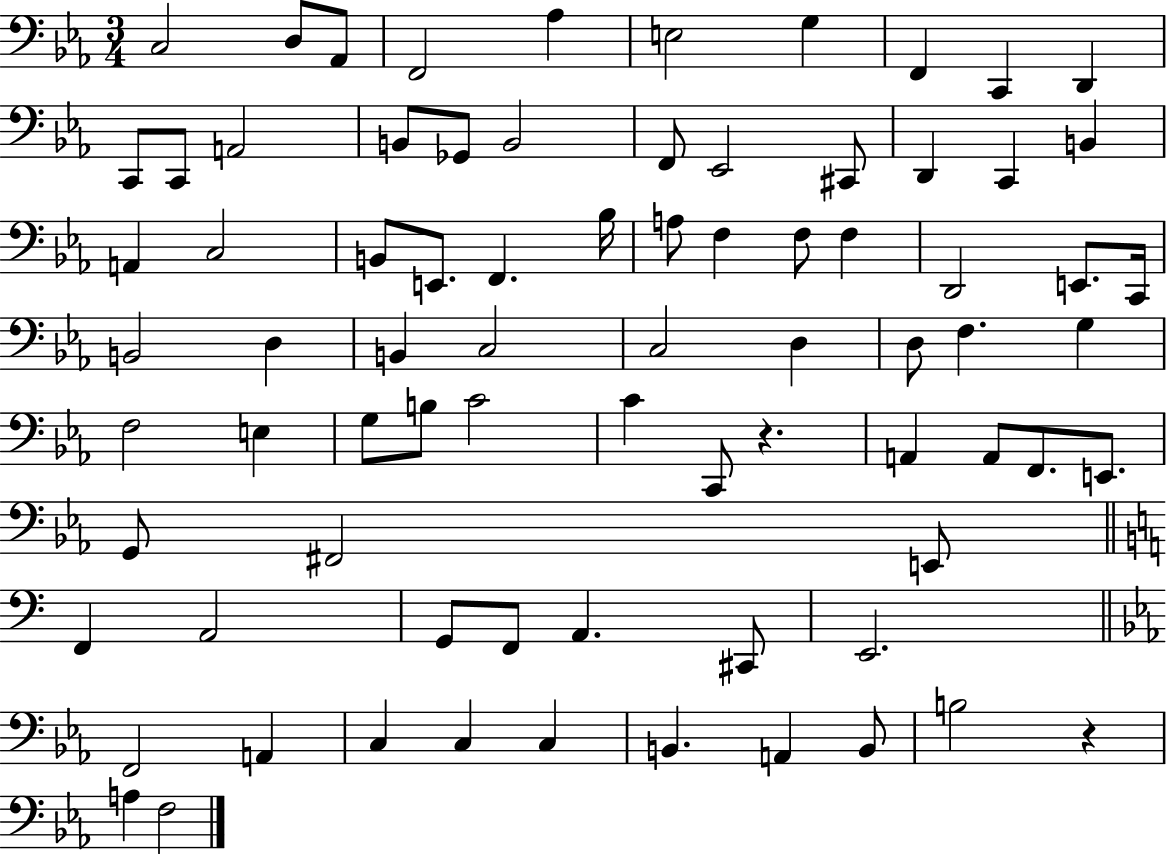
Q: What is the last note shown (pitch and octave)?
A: F3